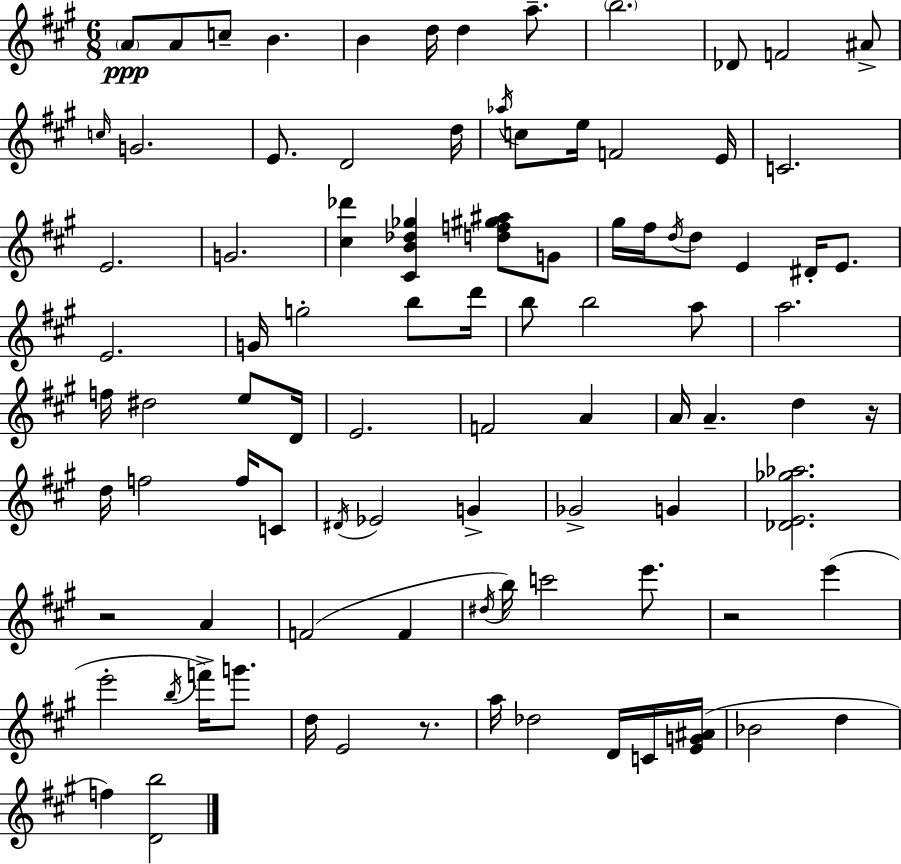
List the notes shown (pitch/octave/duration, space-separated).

A4/e A4/e C5/e B4/q. B4/q D5/s D5/q A5/e. B5/h. Db4/e F4/h A#4/e {C5/s} G4/h. E4/e. D4/h D5/s {Ab5/s} C5/e E5/s F4/h E4/s C4/h. E4/h. G4/h. [C#5,Db6]/q [C#4,B4,Db5,Gb5]/q [D5,F5,G#5,A#5]/e G4/e G#5/s F#5/s {D5/s} D5/e E4/q D#4/s E4/e. E4/h. G4/s G5/h B5/e D6/s B5/e B5/h A5/e A5/h. F5/s D#5/h E5/e D4/s E4/h. F4/h A4/q A4/s A4/q. D5/q R/s D5/s F5/h F5/s C4/e {D#4/s} Eb4/h G4/q Gb4/h G4/q [Db4,E4,Gb5,Ab5]/h. R/h A4/q F4/h F4/q {D#5/s} B5/s C6/h E6/e. R/h E6/q E6/h {B5/s} F6/s G6/e. D5/s E4/h R/e. A5/s Db5/h D4/s C4/s [E4,G4,A#4]/s Bb4/h D5/q F5/q [D4,B5]/h